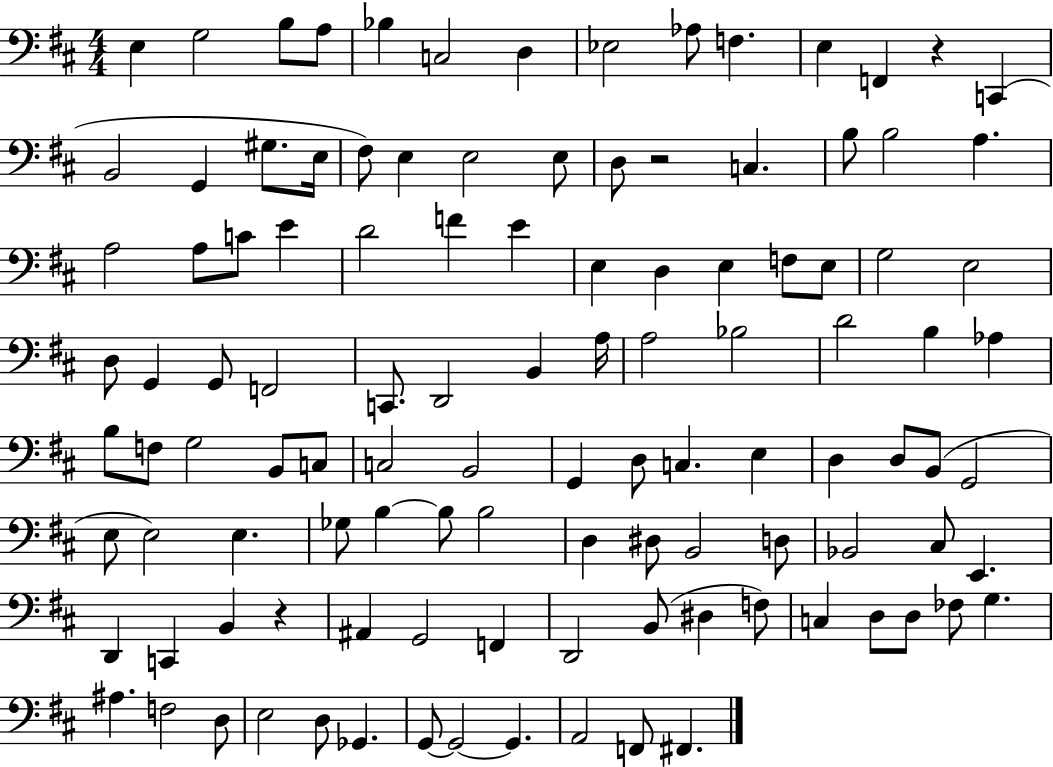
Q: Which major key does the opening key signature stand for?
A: D major